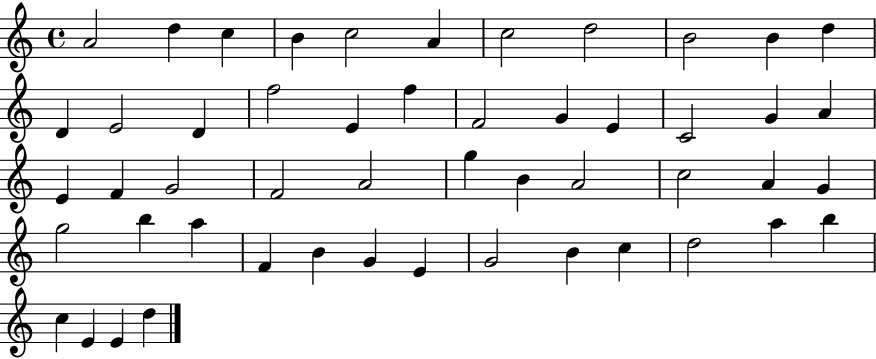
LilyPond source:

{
  \clef treble
  \time 4/4
  \defaultTimeSignature
  \key c \major
  a'2 d''4 c''4 | b'4 c''2 a'4 | c''2 d''2 | b'2 b'4 d''4 | \break d'4 e'2 d'4 | f''2 e'4 f''4 | f'2 g'4 e'4 | c'2 g'4 a'4 | \break e'4 f'4 g'2 | f'2 a'2 | g''4 b'4 a'2 | c''2 a'4 g'4 | \break g''2 b''4 a''4 | f'4 b'4 g'4 e'4 | g'2 b'4 c''4 | d''2 a''4 b''4 | \break c''4 e'4 e'4 d''4 | \bar "|."
}